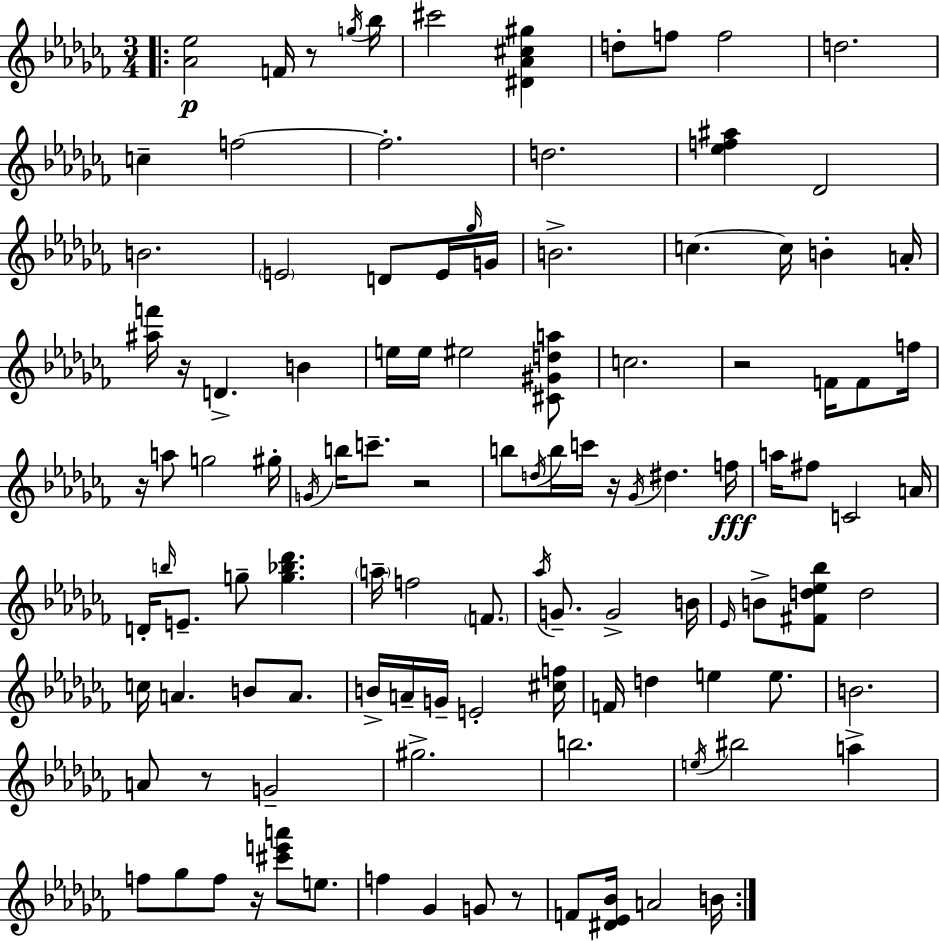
[Ab4,Eb5]/h F4/s R/e {G5/s} Bb5/s C#6/h [D#4,Ab4,C#5,G#5]/q D5/e F5/e F5/h D5/h. C5/q F5/h F5/h. D5/h. [Eb5,F5,A#5]/q Db4/h B4/h. E4/h D4/e E4/s {Gb5/s} G4/s B4/h. C5/q. C5/s B4/q A4/s [A#5,F6]/s R/s D4/q. B4/q E5/s E5/s E#5/h [C#4,G#4,D5,A5]/e C5/h. R/h F4/s F4/e F5/s R/s A5/e G5/h G#5/s {G4/s} B5/s C6/e. R/h B5/e {D5/s} B5/s C6/s R/s {Gb4/s} D#5/q. F5/s A5/s F#5/e C4/h A4/s D4/s {B5/s} E4/e. G5/e [G5,Bb5,Db6]/q. A5/s F5/h F4/e. {Ab5/s} G4/e. G4/h B4/s {Eb4/s} B4/e [F#4,D5,Eb5,Bb5]/e D5/h C5/s A4/q. B4/e A4/e. B4/s A4/s G4/s E4/h [C#5,F5]/s F4/s D5/q E5/q E5/e. B4/h. A4/e R/e G4/h G#5/h. B5/h. {E5/s} B#5/h A5/q F5/e Gb5/e F5/e R/s [C#6,E6,A6]/e E5/e. F5/q Gb4/q G4/e R/e F4/e [D#4,Eb4,Bb4]/s A4/h B4/s